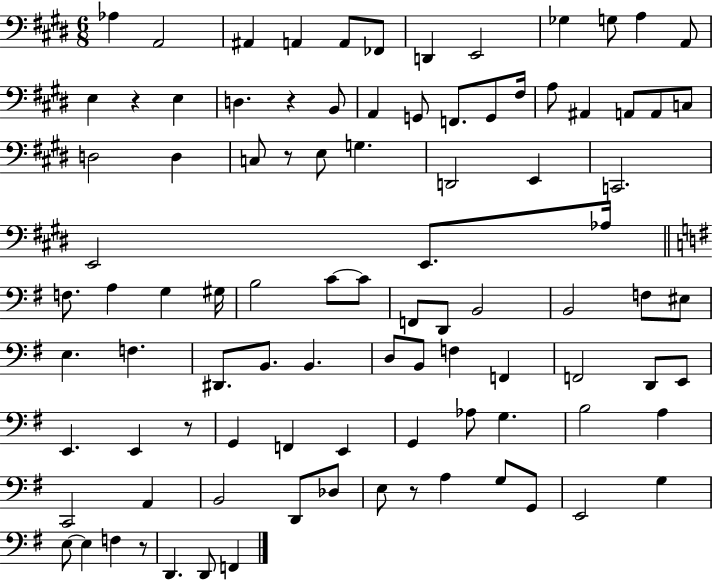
Ab3/q A2/h A#2/q A2/q A2/e Fb2/e D2/q E2/h Gb3/q G3/e A3/q A2/e E3/q R/q E3/q D3/q. R/q B2/e A2/q G2/e F2/e. G2/e F#3/s A3/e A#2/q A2/e A2/e C3/e D3/h D3/q C3/e R/e E3/e G3/q. D2/h E2/q C2/h. E2/h E2/e. Ab3/s F3/e. A3/q G3/q G#3/s B3/h C4/e C4/e F2/e D2/e B2/h B2/h F3/e E#3/e E3/q. F3/q. D#2/e. B2/e. B2/q. D3/e B2/e F3/q F2/q F2/h D2/e E2/e E2/q. E2/q R/e G2/q F2/q E2/q G2/q Ab3/e G3/q. B3/h A3/q C2/h A2/q B2/h D2/e Db3/e E3/e R/e A3/q G3/e G2/e E2/h G3/q E3/e E3/q F3/q R/e D2/q. D2/e F2/q